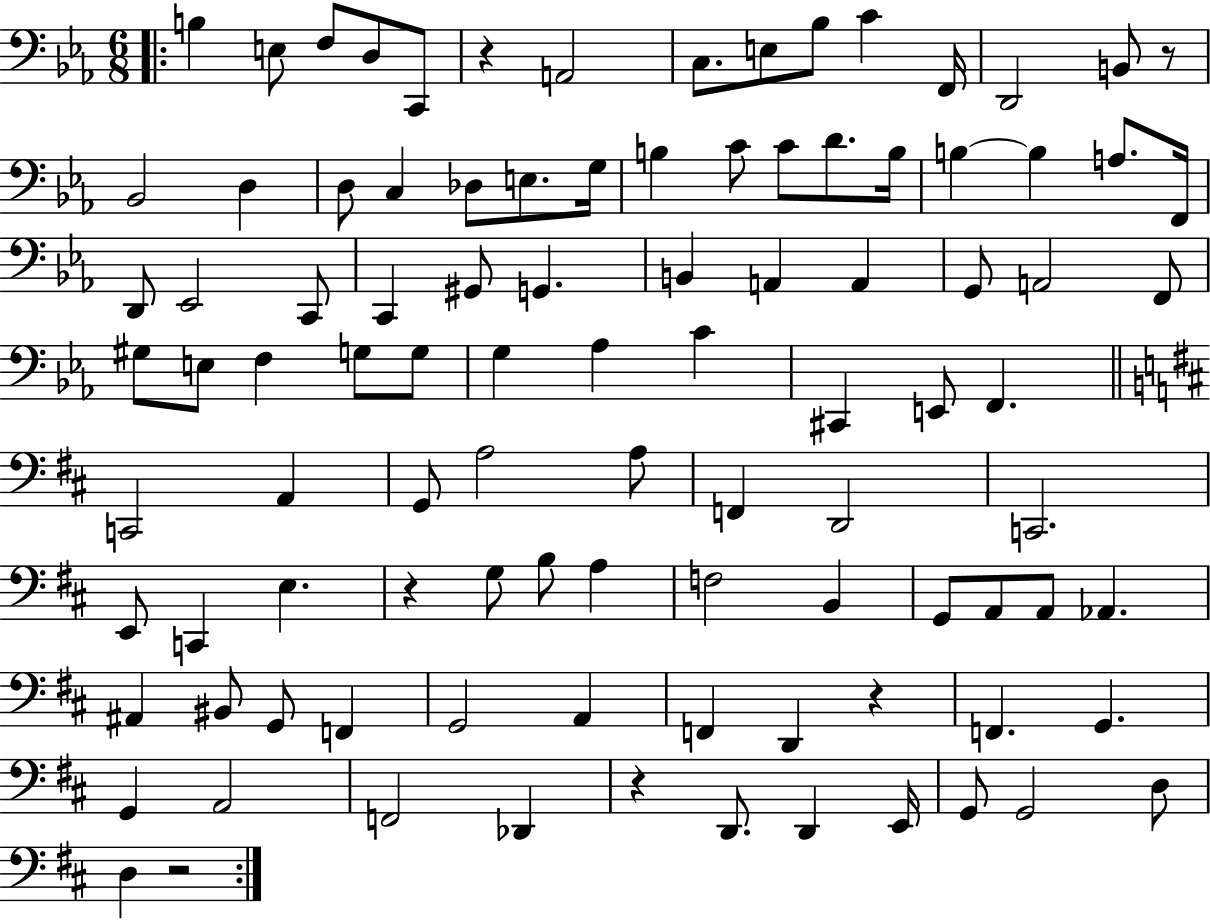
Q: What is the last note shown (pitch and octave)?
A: D3